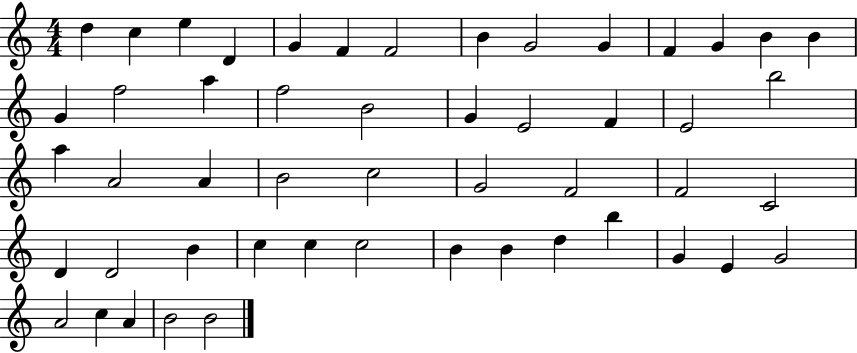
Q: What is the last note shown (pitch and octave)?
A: B4